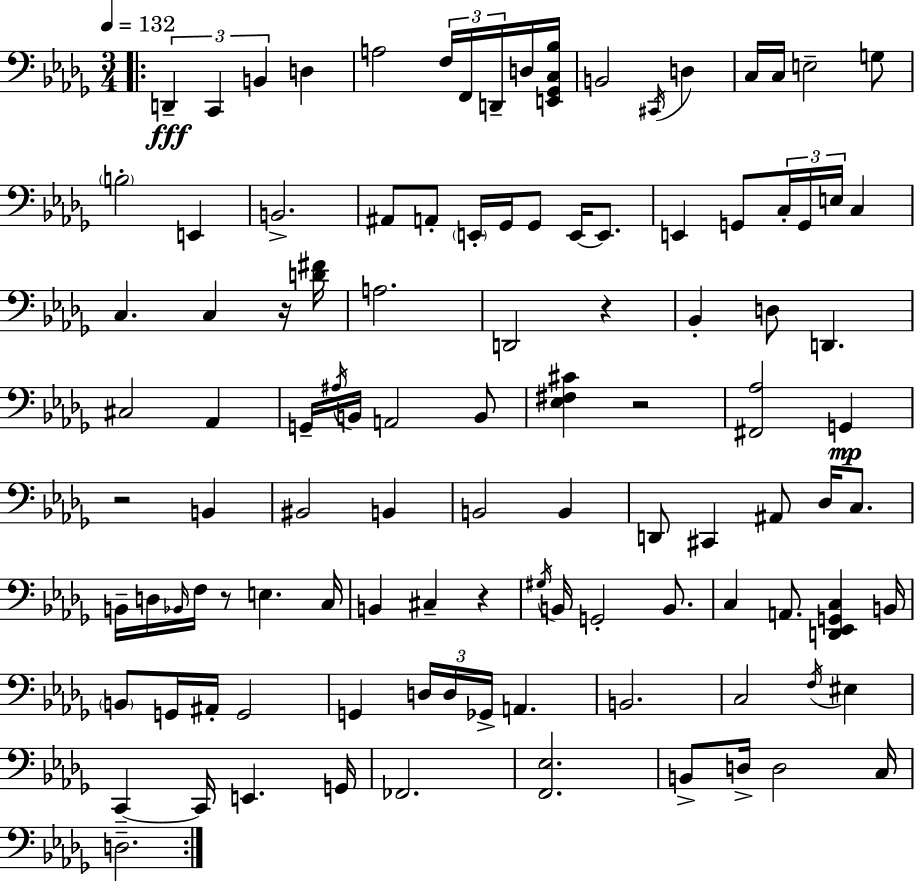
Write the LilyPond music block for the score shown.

{
  \clef bass
  \numericTimeSignature
  \time 3/4
  \key bes \minor
  \tempo 4 = 132
  \repeat volta 2 { \bar ".|:" \tuplet 3/2 { d,4--\fff c,4 b,4 } d4 | a2 \tuplet 3/2 { f16 f,16 d,16-- } d16 <e, ges, c bes>16 | b,2 \acciaccatura { cis,16 } d4 | c16 c16 e2-- g8 | \break \parenthesize b2-. e,4 | b,2.-> | ais,8 a,8-. \parenthesize e,16-. ges,16 ges,8 e,16~ e,8. | e,4 g,8 \tuplet 3/2 { c16-. g,16 e16 } c4 | \break c4. c4 r16 <d' fis'>16 | a2. | d,2 r4 | bes,4-. d8 d,4. | \break cis2 aes,4 | g,16-- \acciaccatura { ais16 } b,16 a,2 b,8 | <ees fis cis'>4 r2 | <fis, aes>2 g,4\mp | \break r2 b,4 | bis,2 b,4 | b,2 b,4 | d,8 cis,4 ais,8 des16 c8. | \break b,16-- d16 \grace { bes,16 } f16 r8 e4. c16 | b,4 cis4-- r4 | \acciaccatura { gis16 } b,16 g,2-. b,8. | c4 a,8. <d, ees, g, c>4 b,16 | \break \parenthesize b,8 g,16 ais,16-. g,2 | g,4 \tuplet 3/2 { d16 d16 ges,16-> } a,4. | b,2. | c2 \acciaccatura { f16 } eis4 | \break c,4--~ c,16 e,4. g,16 | fes,2. | <f, ees>2. | b,8-> d16-> d2 c16 | \break d2.-- | }
}